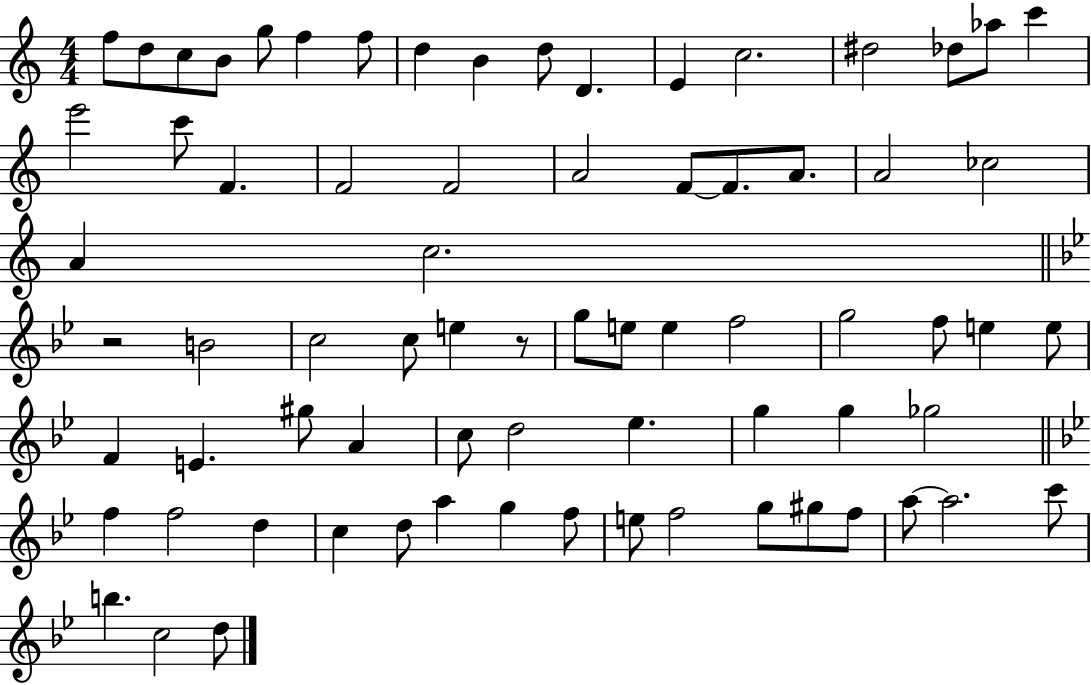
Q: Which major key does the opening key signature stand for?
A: C major